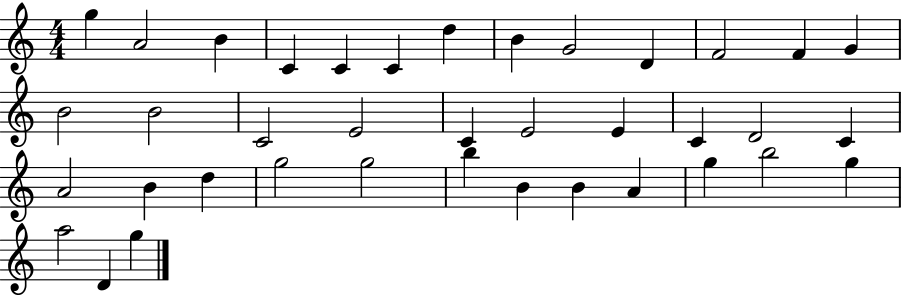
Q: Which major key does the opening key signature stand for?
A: C major